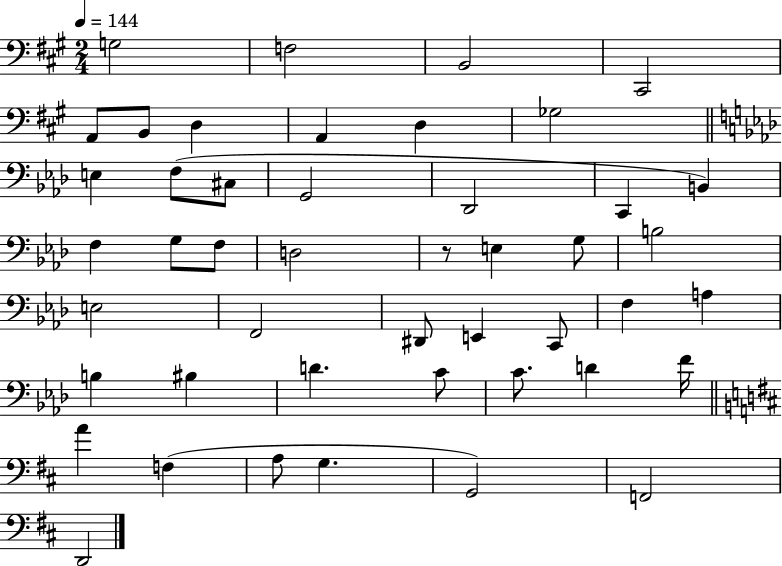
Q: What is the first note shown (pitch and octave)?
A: G3